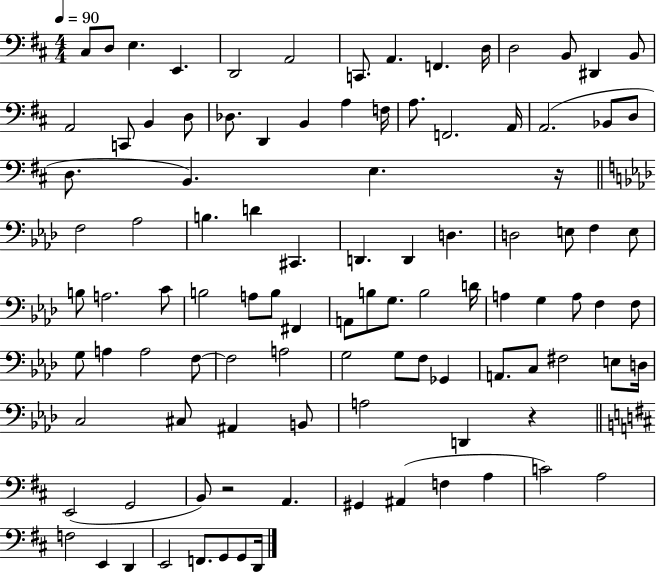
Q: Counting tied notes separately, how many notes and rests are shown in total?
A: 103